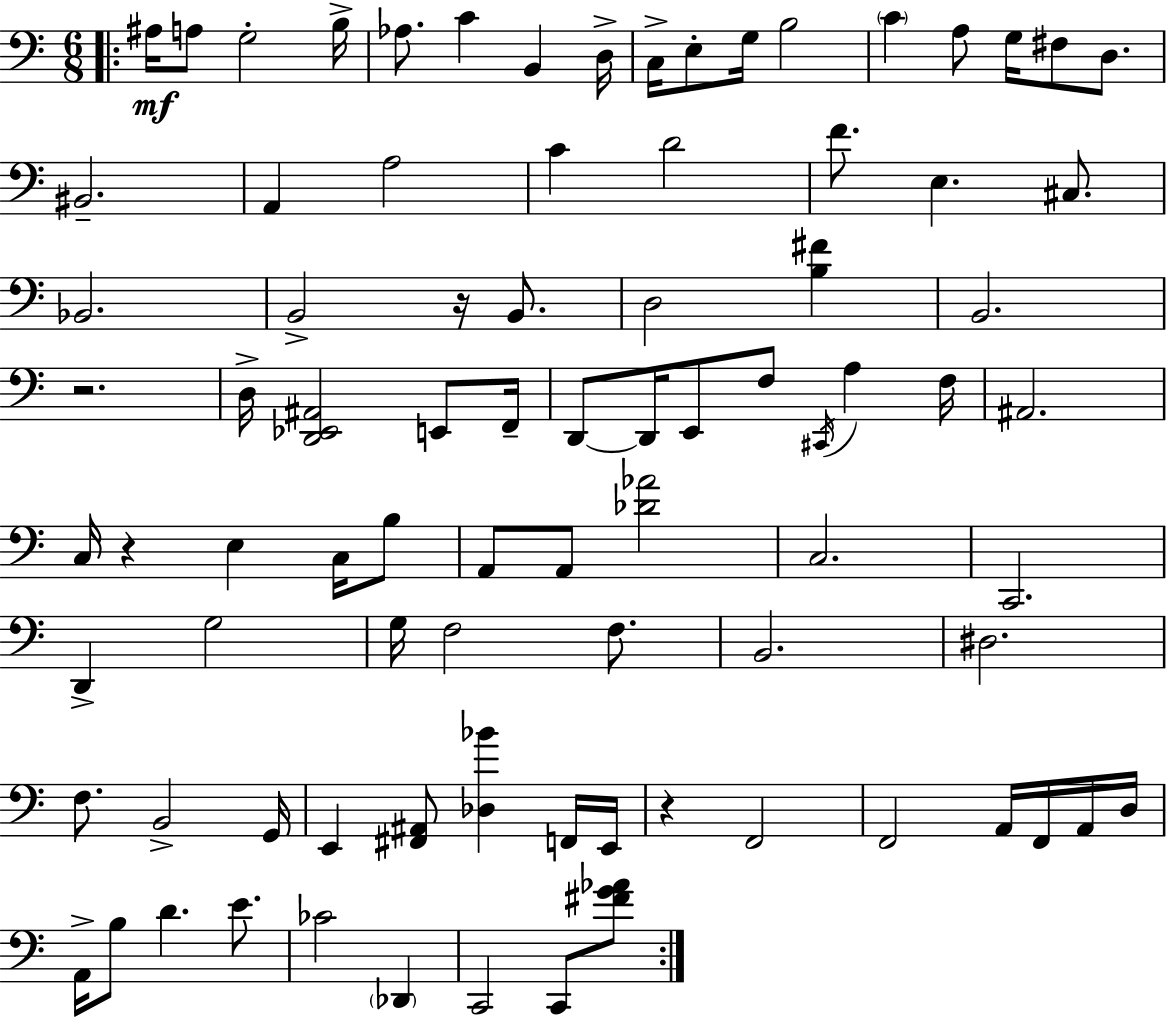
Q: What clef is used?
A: bass